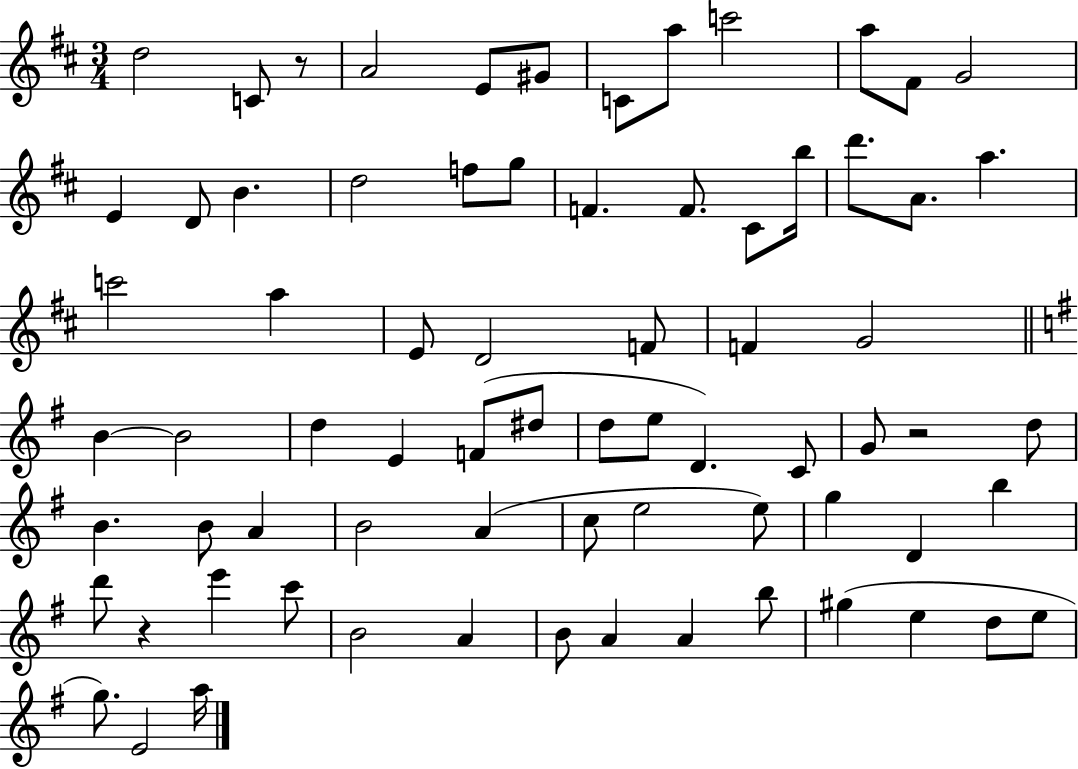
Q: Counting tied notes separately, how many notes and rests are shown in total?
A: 73